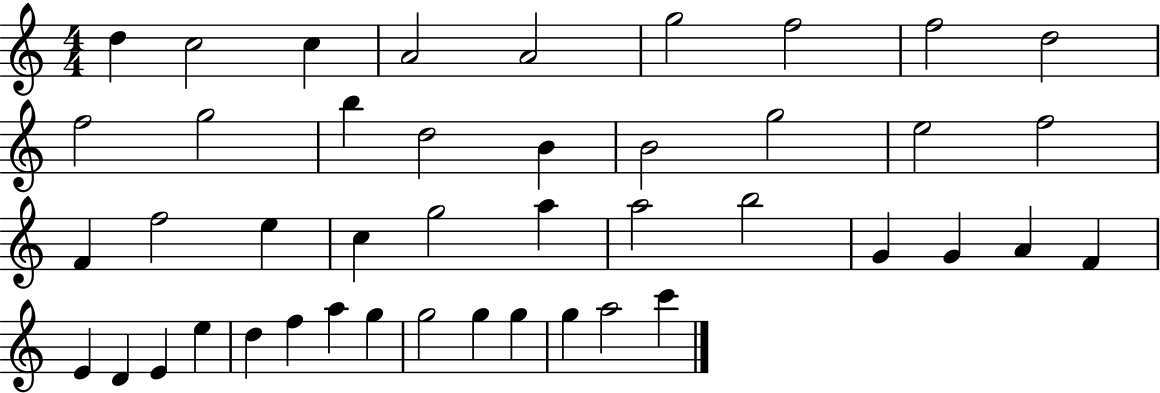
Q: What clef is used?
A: treble